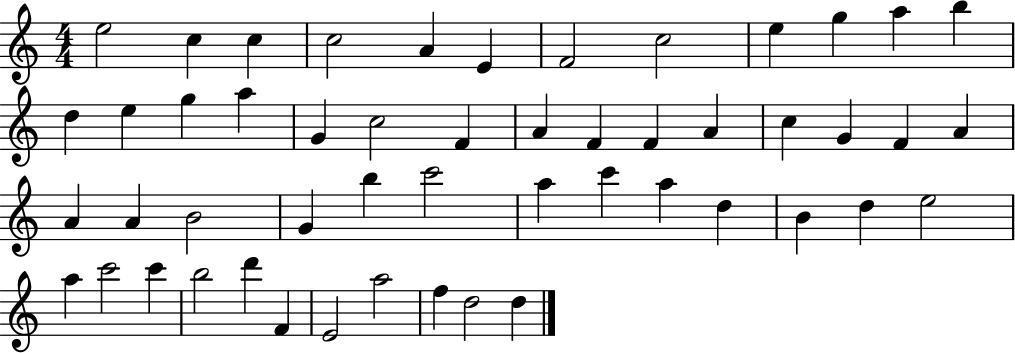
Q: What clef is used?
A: treble